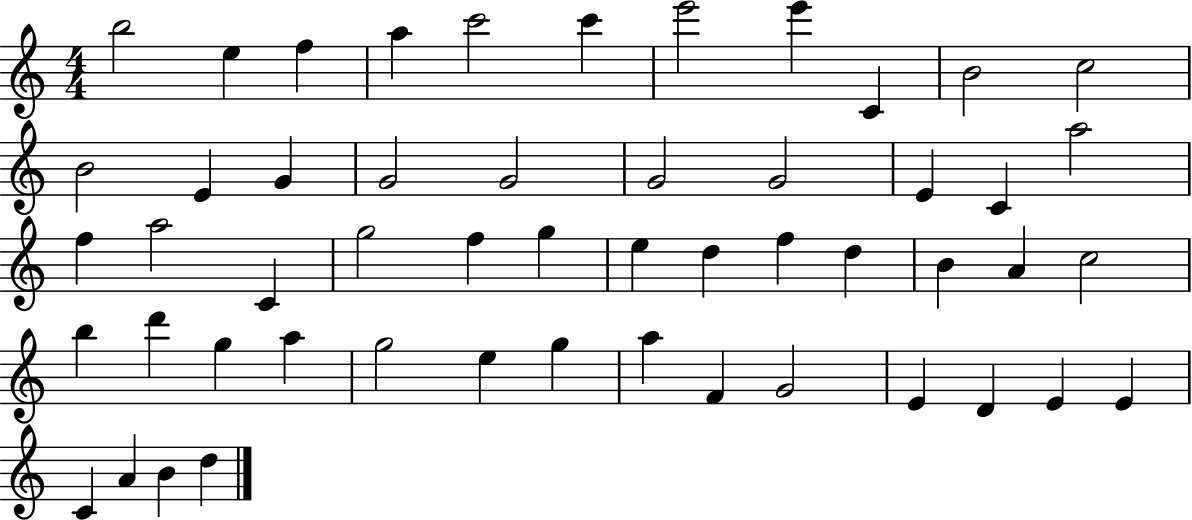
B5/h E5/q F5/q A5/q C6/h C6/q E6/h E6/q C4/q B4/h C5/h B4/h E4/q G4/q G4/h G4/h G4/h G4/h E4/q C4/q A5/h F5/q A5/h C4/q G5/h F5/q G5/q E5/q D5/q F5/q D5/q B4/q A4/q C5/h B5/q D6/q G5/q A5/q G5/h E5/q G5/q A5/q F4/q G4/h E4/q D4/q E4/q E4/q C4/q A4/q B4/q D5/q